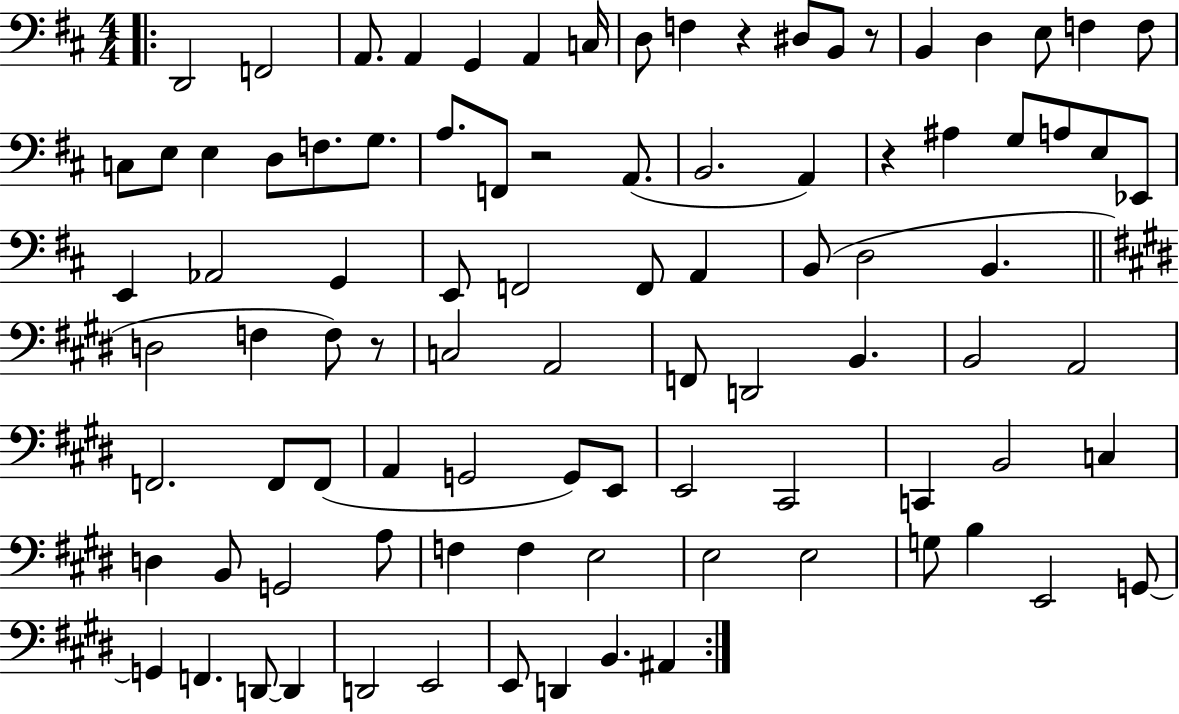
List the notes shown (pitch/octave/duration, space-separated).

D2/h F2/h A2/e. A2/q G2/q A2/q C3/s D3/e F3/q R/q D#3/e B2/e R/e B2/q D3/q E3/e F3/q F3/e C3/e E3/e E3/q D3/e F3/e. G3/e. A3/e. F2/e R/h A2/e. B2/h. A2/q R/q A#3/q G3/e A3/e E3/e Eb2/e E2/q Ab2/h G2/q E2/e F2/h F2/e A2/q B2/e D3/h B2/q. D3/h F3/q F3/e R/e C3/h A2/h F2/e D2/h B2/q. B2/h A2/h F2/h. F2/e F2/e A2/q G2/h G2/e E2/e E2/h C#2/h C2/q B2/h C3/q D3/q B2/e G2/h A3/e F3/q F3/q E3/h E3/h E3/h G3/e B3/q E2/h G2/e G2/q F2/q. D2/e D2/q D2/h E2/h E2/e D2/q B2/q. A#2/q